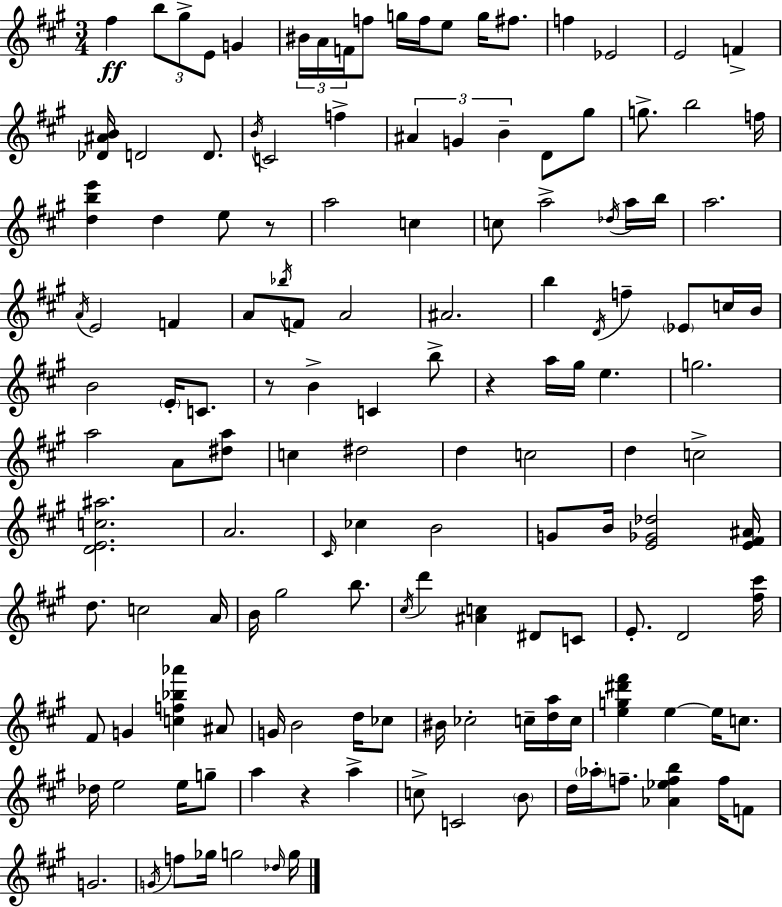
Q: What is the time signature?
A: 3/4